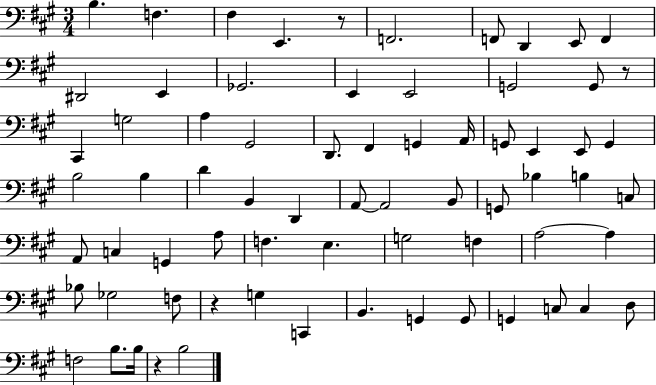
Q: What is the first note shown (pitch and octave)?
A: B3